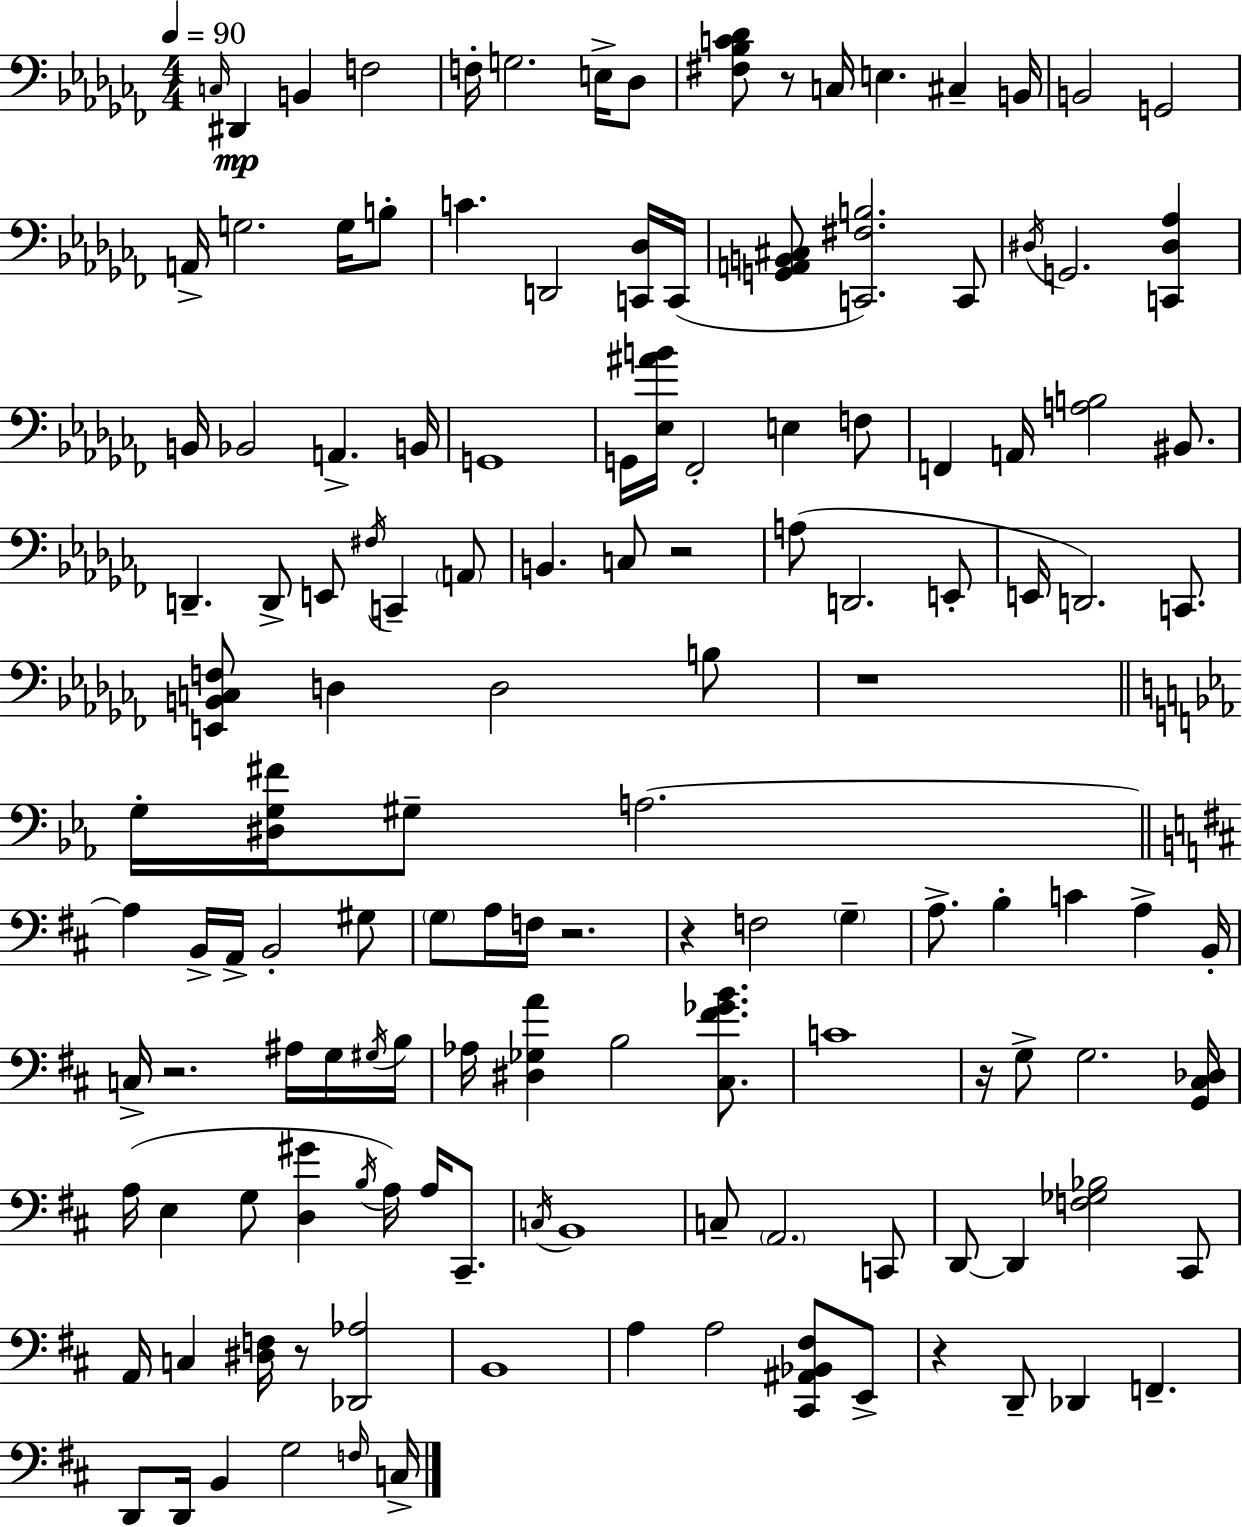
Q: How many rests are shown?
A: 9